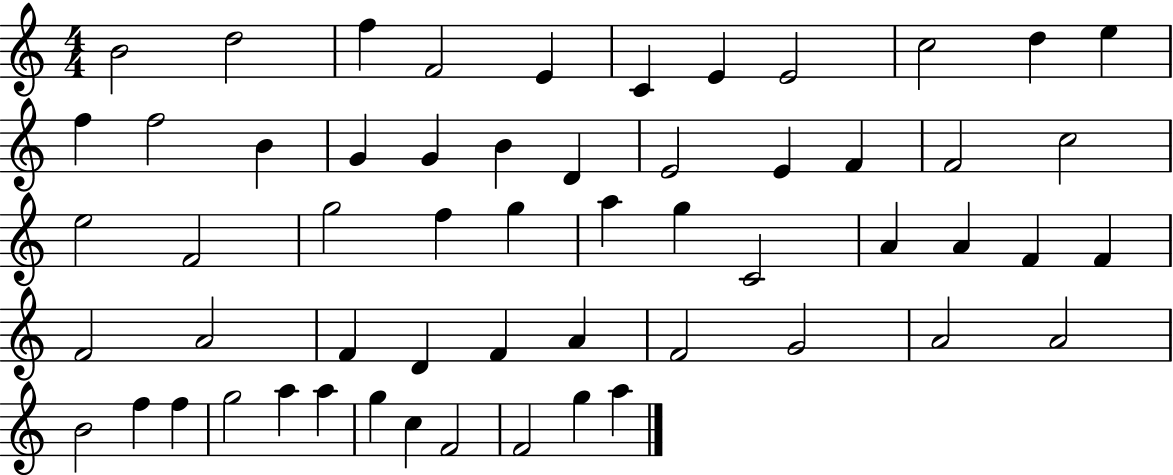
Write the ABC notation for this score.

X:1
T:
M:4/4
L:1/8
K:C
B4 d4 | f2 F4 E2 | C2 E2 E4 | c4 d2 e2 |
f2 f4 B2 | G2 G2 B2 D2 | E4 E2 F2 | F4 c4 |
e4 F4 | g4 f2 g2 | a2 g2 C4 | A2 A2 F2 F2 |
F4 A4 | F2 D2 F2 A2 | F4 G4 | A4 A4 |
B4 f2 f2 | g4 a2 a2 | g2 c2 F4 | F4 g2 a2 |]